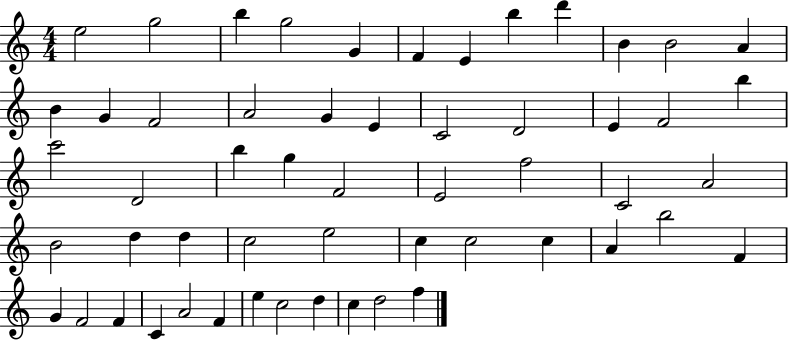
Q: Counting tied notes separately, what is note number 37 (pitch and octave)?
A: E5